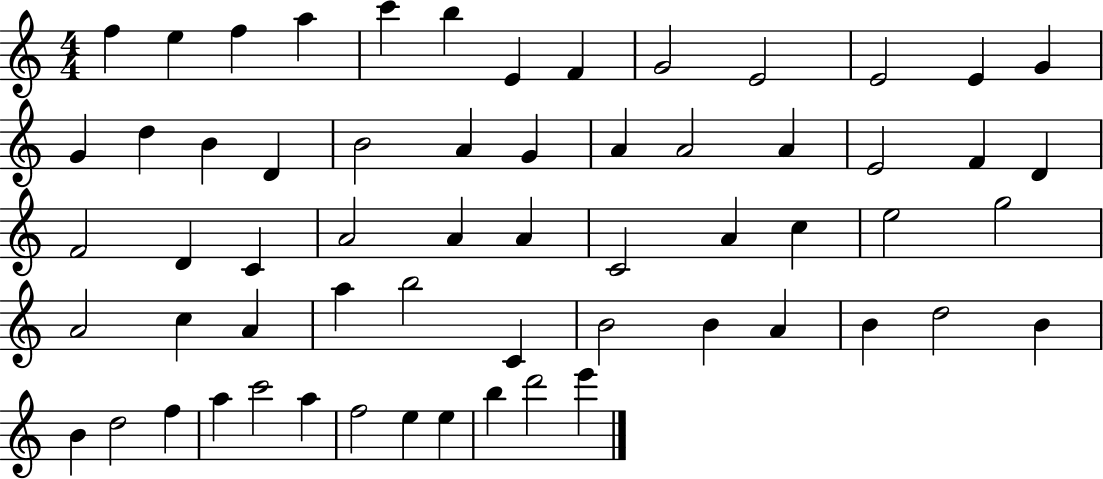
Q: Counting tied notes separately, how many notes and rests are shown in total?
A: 61